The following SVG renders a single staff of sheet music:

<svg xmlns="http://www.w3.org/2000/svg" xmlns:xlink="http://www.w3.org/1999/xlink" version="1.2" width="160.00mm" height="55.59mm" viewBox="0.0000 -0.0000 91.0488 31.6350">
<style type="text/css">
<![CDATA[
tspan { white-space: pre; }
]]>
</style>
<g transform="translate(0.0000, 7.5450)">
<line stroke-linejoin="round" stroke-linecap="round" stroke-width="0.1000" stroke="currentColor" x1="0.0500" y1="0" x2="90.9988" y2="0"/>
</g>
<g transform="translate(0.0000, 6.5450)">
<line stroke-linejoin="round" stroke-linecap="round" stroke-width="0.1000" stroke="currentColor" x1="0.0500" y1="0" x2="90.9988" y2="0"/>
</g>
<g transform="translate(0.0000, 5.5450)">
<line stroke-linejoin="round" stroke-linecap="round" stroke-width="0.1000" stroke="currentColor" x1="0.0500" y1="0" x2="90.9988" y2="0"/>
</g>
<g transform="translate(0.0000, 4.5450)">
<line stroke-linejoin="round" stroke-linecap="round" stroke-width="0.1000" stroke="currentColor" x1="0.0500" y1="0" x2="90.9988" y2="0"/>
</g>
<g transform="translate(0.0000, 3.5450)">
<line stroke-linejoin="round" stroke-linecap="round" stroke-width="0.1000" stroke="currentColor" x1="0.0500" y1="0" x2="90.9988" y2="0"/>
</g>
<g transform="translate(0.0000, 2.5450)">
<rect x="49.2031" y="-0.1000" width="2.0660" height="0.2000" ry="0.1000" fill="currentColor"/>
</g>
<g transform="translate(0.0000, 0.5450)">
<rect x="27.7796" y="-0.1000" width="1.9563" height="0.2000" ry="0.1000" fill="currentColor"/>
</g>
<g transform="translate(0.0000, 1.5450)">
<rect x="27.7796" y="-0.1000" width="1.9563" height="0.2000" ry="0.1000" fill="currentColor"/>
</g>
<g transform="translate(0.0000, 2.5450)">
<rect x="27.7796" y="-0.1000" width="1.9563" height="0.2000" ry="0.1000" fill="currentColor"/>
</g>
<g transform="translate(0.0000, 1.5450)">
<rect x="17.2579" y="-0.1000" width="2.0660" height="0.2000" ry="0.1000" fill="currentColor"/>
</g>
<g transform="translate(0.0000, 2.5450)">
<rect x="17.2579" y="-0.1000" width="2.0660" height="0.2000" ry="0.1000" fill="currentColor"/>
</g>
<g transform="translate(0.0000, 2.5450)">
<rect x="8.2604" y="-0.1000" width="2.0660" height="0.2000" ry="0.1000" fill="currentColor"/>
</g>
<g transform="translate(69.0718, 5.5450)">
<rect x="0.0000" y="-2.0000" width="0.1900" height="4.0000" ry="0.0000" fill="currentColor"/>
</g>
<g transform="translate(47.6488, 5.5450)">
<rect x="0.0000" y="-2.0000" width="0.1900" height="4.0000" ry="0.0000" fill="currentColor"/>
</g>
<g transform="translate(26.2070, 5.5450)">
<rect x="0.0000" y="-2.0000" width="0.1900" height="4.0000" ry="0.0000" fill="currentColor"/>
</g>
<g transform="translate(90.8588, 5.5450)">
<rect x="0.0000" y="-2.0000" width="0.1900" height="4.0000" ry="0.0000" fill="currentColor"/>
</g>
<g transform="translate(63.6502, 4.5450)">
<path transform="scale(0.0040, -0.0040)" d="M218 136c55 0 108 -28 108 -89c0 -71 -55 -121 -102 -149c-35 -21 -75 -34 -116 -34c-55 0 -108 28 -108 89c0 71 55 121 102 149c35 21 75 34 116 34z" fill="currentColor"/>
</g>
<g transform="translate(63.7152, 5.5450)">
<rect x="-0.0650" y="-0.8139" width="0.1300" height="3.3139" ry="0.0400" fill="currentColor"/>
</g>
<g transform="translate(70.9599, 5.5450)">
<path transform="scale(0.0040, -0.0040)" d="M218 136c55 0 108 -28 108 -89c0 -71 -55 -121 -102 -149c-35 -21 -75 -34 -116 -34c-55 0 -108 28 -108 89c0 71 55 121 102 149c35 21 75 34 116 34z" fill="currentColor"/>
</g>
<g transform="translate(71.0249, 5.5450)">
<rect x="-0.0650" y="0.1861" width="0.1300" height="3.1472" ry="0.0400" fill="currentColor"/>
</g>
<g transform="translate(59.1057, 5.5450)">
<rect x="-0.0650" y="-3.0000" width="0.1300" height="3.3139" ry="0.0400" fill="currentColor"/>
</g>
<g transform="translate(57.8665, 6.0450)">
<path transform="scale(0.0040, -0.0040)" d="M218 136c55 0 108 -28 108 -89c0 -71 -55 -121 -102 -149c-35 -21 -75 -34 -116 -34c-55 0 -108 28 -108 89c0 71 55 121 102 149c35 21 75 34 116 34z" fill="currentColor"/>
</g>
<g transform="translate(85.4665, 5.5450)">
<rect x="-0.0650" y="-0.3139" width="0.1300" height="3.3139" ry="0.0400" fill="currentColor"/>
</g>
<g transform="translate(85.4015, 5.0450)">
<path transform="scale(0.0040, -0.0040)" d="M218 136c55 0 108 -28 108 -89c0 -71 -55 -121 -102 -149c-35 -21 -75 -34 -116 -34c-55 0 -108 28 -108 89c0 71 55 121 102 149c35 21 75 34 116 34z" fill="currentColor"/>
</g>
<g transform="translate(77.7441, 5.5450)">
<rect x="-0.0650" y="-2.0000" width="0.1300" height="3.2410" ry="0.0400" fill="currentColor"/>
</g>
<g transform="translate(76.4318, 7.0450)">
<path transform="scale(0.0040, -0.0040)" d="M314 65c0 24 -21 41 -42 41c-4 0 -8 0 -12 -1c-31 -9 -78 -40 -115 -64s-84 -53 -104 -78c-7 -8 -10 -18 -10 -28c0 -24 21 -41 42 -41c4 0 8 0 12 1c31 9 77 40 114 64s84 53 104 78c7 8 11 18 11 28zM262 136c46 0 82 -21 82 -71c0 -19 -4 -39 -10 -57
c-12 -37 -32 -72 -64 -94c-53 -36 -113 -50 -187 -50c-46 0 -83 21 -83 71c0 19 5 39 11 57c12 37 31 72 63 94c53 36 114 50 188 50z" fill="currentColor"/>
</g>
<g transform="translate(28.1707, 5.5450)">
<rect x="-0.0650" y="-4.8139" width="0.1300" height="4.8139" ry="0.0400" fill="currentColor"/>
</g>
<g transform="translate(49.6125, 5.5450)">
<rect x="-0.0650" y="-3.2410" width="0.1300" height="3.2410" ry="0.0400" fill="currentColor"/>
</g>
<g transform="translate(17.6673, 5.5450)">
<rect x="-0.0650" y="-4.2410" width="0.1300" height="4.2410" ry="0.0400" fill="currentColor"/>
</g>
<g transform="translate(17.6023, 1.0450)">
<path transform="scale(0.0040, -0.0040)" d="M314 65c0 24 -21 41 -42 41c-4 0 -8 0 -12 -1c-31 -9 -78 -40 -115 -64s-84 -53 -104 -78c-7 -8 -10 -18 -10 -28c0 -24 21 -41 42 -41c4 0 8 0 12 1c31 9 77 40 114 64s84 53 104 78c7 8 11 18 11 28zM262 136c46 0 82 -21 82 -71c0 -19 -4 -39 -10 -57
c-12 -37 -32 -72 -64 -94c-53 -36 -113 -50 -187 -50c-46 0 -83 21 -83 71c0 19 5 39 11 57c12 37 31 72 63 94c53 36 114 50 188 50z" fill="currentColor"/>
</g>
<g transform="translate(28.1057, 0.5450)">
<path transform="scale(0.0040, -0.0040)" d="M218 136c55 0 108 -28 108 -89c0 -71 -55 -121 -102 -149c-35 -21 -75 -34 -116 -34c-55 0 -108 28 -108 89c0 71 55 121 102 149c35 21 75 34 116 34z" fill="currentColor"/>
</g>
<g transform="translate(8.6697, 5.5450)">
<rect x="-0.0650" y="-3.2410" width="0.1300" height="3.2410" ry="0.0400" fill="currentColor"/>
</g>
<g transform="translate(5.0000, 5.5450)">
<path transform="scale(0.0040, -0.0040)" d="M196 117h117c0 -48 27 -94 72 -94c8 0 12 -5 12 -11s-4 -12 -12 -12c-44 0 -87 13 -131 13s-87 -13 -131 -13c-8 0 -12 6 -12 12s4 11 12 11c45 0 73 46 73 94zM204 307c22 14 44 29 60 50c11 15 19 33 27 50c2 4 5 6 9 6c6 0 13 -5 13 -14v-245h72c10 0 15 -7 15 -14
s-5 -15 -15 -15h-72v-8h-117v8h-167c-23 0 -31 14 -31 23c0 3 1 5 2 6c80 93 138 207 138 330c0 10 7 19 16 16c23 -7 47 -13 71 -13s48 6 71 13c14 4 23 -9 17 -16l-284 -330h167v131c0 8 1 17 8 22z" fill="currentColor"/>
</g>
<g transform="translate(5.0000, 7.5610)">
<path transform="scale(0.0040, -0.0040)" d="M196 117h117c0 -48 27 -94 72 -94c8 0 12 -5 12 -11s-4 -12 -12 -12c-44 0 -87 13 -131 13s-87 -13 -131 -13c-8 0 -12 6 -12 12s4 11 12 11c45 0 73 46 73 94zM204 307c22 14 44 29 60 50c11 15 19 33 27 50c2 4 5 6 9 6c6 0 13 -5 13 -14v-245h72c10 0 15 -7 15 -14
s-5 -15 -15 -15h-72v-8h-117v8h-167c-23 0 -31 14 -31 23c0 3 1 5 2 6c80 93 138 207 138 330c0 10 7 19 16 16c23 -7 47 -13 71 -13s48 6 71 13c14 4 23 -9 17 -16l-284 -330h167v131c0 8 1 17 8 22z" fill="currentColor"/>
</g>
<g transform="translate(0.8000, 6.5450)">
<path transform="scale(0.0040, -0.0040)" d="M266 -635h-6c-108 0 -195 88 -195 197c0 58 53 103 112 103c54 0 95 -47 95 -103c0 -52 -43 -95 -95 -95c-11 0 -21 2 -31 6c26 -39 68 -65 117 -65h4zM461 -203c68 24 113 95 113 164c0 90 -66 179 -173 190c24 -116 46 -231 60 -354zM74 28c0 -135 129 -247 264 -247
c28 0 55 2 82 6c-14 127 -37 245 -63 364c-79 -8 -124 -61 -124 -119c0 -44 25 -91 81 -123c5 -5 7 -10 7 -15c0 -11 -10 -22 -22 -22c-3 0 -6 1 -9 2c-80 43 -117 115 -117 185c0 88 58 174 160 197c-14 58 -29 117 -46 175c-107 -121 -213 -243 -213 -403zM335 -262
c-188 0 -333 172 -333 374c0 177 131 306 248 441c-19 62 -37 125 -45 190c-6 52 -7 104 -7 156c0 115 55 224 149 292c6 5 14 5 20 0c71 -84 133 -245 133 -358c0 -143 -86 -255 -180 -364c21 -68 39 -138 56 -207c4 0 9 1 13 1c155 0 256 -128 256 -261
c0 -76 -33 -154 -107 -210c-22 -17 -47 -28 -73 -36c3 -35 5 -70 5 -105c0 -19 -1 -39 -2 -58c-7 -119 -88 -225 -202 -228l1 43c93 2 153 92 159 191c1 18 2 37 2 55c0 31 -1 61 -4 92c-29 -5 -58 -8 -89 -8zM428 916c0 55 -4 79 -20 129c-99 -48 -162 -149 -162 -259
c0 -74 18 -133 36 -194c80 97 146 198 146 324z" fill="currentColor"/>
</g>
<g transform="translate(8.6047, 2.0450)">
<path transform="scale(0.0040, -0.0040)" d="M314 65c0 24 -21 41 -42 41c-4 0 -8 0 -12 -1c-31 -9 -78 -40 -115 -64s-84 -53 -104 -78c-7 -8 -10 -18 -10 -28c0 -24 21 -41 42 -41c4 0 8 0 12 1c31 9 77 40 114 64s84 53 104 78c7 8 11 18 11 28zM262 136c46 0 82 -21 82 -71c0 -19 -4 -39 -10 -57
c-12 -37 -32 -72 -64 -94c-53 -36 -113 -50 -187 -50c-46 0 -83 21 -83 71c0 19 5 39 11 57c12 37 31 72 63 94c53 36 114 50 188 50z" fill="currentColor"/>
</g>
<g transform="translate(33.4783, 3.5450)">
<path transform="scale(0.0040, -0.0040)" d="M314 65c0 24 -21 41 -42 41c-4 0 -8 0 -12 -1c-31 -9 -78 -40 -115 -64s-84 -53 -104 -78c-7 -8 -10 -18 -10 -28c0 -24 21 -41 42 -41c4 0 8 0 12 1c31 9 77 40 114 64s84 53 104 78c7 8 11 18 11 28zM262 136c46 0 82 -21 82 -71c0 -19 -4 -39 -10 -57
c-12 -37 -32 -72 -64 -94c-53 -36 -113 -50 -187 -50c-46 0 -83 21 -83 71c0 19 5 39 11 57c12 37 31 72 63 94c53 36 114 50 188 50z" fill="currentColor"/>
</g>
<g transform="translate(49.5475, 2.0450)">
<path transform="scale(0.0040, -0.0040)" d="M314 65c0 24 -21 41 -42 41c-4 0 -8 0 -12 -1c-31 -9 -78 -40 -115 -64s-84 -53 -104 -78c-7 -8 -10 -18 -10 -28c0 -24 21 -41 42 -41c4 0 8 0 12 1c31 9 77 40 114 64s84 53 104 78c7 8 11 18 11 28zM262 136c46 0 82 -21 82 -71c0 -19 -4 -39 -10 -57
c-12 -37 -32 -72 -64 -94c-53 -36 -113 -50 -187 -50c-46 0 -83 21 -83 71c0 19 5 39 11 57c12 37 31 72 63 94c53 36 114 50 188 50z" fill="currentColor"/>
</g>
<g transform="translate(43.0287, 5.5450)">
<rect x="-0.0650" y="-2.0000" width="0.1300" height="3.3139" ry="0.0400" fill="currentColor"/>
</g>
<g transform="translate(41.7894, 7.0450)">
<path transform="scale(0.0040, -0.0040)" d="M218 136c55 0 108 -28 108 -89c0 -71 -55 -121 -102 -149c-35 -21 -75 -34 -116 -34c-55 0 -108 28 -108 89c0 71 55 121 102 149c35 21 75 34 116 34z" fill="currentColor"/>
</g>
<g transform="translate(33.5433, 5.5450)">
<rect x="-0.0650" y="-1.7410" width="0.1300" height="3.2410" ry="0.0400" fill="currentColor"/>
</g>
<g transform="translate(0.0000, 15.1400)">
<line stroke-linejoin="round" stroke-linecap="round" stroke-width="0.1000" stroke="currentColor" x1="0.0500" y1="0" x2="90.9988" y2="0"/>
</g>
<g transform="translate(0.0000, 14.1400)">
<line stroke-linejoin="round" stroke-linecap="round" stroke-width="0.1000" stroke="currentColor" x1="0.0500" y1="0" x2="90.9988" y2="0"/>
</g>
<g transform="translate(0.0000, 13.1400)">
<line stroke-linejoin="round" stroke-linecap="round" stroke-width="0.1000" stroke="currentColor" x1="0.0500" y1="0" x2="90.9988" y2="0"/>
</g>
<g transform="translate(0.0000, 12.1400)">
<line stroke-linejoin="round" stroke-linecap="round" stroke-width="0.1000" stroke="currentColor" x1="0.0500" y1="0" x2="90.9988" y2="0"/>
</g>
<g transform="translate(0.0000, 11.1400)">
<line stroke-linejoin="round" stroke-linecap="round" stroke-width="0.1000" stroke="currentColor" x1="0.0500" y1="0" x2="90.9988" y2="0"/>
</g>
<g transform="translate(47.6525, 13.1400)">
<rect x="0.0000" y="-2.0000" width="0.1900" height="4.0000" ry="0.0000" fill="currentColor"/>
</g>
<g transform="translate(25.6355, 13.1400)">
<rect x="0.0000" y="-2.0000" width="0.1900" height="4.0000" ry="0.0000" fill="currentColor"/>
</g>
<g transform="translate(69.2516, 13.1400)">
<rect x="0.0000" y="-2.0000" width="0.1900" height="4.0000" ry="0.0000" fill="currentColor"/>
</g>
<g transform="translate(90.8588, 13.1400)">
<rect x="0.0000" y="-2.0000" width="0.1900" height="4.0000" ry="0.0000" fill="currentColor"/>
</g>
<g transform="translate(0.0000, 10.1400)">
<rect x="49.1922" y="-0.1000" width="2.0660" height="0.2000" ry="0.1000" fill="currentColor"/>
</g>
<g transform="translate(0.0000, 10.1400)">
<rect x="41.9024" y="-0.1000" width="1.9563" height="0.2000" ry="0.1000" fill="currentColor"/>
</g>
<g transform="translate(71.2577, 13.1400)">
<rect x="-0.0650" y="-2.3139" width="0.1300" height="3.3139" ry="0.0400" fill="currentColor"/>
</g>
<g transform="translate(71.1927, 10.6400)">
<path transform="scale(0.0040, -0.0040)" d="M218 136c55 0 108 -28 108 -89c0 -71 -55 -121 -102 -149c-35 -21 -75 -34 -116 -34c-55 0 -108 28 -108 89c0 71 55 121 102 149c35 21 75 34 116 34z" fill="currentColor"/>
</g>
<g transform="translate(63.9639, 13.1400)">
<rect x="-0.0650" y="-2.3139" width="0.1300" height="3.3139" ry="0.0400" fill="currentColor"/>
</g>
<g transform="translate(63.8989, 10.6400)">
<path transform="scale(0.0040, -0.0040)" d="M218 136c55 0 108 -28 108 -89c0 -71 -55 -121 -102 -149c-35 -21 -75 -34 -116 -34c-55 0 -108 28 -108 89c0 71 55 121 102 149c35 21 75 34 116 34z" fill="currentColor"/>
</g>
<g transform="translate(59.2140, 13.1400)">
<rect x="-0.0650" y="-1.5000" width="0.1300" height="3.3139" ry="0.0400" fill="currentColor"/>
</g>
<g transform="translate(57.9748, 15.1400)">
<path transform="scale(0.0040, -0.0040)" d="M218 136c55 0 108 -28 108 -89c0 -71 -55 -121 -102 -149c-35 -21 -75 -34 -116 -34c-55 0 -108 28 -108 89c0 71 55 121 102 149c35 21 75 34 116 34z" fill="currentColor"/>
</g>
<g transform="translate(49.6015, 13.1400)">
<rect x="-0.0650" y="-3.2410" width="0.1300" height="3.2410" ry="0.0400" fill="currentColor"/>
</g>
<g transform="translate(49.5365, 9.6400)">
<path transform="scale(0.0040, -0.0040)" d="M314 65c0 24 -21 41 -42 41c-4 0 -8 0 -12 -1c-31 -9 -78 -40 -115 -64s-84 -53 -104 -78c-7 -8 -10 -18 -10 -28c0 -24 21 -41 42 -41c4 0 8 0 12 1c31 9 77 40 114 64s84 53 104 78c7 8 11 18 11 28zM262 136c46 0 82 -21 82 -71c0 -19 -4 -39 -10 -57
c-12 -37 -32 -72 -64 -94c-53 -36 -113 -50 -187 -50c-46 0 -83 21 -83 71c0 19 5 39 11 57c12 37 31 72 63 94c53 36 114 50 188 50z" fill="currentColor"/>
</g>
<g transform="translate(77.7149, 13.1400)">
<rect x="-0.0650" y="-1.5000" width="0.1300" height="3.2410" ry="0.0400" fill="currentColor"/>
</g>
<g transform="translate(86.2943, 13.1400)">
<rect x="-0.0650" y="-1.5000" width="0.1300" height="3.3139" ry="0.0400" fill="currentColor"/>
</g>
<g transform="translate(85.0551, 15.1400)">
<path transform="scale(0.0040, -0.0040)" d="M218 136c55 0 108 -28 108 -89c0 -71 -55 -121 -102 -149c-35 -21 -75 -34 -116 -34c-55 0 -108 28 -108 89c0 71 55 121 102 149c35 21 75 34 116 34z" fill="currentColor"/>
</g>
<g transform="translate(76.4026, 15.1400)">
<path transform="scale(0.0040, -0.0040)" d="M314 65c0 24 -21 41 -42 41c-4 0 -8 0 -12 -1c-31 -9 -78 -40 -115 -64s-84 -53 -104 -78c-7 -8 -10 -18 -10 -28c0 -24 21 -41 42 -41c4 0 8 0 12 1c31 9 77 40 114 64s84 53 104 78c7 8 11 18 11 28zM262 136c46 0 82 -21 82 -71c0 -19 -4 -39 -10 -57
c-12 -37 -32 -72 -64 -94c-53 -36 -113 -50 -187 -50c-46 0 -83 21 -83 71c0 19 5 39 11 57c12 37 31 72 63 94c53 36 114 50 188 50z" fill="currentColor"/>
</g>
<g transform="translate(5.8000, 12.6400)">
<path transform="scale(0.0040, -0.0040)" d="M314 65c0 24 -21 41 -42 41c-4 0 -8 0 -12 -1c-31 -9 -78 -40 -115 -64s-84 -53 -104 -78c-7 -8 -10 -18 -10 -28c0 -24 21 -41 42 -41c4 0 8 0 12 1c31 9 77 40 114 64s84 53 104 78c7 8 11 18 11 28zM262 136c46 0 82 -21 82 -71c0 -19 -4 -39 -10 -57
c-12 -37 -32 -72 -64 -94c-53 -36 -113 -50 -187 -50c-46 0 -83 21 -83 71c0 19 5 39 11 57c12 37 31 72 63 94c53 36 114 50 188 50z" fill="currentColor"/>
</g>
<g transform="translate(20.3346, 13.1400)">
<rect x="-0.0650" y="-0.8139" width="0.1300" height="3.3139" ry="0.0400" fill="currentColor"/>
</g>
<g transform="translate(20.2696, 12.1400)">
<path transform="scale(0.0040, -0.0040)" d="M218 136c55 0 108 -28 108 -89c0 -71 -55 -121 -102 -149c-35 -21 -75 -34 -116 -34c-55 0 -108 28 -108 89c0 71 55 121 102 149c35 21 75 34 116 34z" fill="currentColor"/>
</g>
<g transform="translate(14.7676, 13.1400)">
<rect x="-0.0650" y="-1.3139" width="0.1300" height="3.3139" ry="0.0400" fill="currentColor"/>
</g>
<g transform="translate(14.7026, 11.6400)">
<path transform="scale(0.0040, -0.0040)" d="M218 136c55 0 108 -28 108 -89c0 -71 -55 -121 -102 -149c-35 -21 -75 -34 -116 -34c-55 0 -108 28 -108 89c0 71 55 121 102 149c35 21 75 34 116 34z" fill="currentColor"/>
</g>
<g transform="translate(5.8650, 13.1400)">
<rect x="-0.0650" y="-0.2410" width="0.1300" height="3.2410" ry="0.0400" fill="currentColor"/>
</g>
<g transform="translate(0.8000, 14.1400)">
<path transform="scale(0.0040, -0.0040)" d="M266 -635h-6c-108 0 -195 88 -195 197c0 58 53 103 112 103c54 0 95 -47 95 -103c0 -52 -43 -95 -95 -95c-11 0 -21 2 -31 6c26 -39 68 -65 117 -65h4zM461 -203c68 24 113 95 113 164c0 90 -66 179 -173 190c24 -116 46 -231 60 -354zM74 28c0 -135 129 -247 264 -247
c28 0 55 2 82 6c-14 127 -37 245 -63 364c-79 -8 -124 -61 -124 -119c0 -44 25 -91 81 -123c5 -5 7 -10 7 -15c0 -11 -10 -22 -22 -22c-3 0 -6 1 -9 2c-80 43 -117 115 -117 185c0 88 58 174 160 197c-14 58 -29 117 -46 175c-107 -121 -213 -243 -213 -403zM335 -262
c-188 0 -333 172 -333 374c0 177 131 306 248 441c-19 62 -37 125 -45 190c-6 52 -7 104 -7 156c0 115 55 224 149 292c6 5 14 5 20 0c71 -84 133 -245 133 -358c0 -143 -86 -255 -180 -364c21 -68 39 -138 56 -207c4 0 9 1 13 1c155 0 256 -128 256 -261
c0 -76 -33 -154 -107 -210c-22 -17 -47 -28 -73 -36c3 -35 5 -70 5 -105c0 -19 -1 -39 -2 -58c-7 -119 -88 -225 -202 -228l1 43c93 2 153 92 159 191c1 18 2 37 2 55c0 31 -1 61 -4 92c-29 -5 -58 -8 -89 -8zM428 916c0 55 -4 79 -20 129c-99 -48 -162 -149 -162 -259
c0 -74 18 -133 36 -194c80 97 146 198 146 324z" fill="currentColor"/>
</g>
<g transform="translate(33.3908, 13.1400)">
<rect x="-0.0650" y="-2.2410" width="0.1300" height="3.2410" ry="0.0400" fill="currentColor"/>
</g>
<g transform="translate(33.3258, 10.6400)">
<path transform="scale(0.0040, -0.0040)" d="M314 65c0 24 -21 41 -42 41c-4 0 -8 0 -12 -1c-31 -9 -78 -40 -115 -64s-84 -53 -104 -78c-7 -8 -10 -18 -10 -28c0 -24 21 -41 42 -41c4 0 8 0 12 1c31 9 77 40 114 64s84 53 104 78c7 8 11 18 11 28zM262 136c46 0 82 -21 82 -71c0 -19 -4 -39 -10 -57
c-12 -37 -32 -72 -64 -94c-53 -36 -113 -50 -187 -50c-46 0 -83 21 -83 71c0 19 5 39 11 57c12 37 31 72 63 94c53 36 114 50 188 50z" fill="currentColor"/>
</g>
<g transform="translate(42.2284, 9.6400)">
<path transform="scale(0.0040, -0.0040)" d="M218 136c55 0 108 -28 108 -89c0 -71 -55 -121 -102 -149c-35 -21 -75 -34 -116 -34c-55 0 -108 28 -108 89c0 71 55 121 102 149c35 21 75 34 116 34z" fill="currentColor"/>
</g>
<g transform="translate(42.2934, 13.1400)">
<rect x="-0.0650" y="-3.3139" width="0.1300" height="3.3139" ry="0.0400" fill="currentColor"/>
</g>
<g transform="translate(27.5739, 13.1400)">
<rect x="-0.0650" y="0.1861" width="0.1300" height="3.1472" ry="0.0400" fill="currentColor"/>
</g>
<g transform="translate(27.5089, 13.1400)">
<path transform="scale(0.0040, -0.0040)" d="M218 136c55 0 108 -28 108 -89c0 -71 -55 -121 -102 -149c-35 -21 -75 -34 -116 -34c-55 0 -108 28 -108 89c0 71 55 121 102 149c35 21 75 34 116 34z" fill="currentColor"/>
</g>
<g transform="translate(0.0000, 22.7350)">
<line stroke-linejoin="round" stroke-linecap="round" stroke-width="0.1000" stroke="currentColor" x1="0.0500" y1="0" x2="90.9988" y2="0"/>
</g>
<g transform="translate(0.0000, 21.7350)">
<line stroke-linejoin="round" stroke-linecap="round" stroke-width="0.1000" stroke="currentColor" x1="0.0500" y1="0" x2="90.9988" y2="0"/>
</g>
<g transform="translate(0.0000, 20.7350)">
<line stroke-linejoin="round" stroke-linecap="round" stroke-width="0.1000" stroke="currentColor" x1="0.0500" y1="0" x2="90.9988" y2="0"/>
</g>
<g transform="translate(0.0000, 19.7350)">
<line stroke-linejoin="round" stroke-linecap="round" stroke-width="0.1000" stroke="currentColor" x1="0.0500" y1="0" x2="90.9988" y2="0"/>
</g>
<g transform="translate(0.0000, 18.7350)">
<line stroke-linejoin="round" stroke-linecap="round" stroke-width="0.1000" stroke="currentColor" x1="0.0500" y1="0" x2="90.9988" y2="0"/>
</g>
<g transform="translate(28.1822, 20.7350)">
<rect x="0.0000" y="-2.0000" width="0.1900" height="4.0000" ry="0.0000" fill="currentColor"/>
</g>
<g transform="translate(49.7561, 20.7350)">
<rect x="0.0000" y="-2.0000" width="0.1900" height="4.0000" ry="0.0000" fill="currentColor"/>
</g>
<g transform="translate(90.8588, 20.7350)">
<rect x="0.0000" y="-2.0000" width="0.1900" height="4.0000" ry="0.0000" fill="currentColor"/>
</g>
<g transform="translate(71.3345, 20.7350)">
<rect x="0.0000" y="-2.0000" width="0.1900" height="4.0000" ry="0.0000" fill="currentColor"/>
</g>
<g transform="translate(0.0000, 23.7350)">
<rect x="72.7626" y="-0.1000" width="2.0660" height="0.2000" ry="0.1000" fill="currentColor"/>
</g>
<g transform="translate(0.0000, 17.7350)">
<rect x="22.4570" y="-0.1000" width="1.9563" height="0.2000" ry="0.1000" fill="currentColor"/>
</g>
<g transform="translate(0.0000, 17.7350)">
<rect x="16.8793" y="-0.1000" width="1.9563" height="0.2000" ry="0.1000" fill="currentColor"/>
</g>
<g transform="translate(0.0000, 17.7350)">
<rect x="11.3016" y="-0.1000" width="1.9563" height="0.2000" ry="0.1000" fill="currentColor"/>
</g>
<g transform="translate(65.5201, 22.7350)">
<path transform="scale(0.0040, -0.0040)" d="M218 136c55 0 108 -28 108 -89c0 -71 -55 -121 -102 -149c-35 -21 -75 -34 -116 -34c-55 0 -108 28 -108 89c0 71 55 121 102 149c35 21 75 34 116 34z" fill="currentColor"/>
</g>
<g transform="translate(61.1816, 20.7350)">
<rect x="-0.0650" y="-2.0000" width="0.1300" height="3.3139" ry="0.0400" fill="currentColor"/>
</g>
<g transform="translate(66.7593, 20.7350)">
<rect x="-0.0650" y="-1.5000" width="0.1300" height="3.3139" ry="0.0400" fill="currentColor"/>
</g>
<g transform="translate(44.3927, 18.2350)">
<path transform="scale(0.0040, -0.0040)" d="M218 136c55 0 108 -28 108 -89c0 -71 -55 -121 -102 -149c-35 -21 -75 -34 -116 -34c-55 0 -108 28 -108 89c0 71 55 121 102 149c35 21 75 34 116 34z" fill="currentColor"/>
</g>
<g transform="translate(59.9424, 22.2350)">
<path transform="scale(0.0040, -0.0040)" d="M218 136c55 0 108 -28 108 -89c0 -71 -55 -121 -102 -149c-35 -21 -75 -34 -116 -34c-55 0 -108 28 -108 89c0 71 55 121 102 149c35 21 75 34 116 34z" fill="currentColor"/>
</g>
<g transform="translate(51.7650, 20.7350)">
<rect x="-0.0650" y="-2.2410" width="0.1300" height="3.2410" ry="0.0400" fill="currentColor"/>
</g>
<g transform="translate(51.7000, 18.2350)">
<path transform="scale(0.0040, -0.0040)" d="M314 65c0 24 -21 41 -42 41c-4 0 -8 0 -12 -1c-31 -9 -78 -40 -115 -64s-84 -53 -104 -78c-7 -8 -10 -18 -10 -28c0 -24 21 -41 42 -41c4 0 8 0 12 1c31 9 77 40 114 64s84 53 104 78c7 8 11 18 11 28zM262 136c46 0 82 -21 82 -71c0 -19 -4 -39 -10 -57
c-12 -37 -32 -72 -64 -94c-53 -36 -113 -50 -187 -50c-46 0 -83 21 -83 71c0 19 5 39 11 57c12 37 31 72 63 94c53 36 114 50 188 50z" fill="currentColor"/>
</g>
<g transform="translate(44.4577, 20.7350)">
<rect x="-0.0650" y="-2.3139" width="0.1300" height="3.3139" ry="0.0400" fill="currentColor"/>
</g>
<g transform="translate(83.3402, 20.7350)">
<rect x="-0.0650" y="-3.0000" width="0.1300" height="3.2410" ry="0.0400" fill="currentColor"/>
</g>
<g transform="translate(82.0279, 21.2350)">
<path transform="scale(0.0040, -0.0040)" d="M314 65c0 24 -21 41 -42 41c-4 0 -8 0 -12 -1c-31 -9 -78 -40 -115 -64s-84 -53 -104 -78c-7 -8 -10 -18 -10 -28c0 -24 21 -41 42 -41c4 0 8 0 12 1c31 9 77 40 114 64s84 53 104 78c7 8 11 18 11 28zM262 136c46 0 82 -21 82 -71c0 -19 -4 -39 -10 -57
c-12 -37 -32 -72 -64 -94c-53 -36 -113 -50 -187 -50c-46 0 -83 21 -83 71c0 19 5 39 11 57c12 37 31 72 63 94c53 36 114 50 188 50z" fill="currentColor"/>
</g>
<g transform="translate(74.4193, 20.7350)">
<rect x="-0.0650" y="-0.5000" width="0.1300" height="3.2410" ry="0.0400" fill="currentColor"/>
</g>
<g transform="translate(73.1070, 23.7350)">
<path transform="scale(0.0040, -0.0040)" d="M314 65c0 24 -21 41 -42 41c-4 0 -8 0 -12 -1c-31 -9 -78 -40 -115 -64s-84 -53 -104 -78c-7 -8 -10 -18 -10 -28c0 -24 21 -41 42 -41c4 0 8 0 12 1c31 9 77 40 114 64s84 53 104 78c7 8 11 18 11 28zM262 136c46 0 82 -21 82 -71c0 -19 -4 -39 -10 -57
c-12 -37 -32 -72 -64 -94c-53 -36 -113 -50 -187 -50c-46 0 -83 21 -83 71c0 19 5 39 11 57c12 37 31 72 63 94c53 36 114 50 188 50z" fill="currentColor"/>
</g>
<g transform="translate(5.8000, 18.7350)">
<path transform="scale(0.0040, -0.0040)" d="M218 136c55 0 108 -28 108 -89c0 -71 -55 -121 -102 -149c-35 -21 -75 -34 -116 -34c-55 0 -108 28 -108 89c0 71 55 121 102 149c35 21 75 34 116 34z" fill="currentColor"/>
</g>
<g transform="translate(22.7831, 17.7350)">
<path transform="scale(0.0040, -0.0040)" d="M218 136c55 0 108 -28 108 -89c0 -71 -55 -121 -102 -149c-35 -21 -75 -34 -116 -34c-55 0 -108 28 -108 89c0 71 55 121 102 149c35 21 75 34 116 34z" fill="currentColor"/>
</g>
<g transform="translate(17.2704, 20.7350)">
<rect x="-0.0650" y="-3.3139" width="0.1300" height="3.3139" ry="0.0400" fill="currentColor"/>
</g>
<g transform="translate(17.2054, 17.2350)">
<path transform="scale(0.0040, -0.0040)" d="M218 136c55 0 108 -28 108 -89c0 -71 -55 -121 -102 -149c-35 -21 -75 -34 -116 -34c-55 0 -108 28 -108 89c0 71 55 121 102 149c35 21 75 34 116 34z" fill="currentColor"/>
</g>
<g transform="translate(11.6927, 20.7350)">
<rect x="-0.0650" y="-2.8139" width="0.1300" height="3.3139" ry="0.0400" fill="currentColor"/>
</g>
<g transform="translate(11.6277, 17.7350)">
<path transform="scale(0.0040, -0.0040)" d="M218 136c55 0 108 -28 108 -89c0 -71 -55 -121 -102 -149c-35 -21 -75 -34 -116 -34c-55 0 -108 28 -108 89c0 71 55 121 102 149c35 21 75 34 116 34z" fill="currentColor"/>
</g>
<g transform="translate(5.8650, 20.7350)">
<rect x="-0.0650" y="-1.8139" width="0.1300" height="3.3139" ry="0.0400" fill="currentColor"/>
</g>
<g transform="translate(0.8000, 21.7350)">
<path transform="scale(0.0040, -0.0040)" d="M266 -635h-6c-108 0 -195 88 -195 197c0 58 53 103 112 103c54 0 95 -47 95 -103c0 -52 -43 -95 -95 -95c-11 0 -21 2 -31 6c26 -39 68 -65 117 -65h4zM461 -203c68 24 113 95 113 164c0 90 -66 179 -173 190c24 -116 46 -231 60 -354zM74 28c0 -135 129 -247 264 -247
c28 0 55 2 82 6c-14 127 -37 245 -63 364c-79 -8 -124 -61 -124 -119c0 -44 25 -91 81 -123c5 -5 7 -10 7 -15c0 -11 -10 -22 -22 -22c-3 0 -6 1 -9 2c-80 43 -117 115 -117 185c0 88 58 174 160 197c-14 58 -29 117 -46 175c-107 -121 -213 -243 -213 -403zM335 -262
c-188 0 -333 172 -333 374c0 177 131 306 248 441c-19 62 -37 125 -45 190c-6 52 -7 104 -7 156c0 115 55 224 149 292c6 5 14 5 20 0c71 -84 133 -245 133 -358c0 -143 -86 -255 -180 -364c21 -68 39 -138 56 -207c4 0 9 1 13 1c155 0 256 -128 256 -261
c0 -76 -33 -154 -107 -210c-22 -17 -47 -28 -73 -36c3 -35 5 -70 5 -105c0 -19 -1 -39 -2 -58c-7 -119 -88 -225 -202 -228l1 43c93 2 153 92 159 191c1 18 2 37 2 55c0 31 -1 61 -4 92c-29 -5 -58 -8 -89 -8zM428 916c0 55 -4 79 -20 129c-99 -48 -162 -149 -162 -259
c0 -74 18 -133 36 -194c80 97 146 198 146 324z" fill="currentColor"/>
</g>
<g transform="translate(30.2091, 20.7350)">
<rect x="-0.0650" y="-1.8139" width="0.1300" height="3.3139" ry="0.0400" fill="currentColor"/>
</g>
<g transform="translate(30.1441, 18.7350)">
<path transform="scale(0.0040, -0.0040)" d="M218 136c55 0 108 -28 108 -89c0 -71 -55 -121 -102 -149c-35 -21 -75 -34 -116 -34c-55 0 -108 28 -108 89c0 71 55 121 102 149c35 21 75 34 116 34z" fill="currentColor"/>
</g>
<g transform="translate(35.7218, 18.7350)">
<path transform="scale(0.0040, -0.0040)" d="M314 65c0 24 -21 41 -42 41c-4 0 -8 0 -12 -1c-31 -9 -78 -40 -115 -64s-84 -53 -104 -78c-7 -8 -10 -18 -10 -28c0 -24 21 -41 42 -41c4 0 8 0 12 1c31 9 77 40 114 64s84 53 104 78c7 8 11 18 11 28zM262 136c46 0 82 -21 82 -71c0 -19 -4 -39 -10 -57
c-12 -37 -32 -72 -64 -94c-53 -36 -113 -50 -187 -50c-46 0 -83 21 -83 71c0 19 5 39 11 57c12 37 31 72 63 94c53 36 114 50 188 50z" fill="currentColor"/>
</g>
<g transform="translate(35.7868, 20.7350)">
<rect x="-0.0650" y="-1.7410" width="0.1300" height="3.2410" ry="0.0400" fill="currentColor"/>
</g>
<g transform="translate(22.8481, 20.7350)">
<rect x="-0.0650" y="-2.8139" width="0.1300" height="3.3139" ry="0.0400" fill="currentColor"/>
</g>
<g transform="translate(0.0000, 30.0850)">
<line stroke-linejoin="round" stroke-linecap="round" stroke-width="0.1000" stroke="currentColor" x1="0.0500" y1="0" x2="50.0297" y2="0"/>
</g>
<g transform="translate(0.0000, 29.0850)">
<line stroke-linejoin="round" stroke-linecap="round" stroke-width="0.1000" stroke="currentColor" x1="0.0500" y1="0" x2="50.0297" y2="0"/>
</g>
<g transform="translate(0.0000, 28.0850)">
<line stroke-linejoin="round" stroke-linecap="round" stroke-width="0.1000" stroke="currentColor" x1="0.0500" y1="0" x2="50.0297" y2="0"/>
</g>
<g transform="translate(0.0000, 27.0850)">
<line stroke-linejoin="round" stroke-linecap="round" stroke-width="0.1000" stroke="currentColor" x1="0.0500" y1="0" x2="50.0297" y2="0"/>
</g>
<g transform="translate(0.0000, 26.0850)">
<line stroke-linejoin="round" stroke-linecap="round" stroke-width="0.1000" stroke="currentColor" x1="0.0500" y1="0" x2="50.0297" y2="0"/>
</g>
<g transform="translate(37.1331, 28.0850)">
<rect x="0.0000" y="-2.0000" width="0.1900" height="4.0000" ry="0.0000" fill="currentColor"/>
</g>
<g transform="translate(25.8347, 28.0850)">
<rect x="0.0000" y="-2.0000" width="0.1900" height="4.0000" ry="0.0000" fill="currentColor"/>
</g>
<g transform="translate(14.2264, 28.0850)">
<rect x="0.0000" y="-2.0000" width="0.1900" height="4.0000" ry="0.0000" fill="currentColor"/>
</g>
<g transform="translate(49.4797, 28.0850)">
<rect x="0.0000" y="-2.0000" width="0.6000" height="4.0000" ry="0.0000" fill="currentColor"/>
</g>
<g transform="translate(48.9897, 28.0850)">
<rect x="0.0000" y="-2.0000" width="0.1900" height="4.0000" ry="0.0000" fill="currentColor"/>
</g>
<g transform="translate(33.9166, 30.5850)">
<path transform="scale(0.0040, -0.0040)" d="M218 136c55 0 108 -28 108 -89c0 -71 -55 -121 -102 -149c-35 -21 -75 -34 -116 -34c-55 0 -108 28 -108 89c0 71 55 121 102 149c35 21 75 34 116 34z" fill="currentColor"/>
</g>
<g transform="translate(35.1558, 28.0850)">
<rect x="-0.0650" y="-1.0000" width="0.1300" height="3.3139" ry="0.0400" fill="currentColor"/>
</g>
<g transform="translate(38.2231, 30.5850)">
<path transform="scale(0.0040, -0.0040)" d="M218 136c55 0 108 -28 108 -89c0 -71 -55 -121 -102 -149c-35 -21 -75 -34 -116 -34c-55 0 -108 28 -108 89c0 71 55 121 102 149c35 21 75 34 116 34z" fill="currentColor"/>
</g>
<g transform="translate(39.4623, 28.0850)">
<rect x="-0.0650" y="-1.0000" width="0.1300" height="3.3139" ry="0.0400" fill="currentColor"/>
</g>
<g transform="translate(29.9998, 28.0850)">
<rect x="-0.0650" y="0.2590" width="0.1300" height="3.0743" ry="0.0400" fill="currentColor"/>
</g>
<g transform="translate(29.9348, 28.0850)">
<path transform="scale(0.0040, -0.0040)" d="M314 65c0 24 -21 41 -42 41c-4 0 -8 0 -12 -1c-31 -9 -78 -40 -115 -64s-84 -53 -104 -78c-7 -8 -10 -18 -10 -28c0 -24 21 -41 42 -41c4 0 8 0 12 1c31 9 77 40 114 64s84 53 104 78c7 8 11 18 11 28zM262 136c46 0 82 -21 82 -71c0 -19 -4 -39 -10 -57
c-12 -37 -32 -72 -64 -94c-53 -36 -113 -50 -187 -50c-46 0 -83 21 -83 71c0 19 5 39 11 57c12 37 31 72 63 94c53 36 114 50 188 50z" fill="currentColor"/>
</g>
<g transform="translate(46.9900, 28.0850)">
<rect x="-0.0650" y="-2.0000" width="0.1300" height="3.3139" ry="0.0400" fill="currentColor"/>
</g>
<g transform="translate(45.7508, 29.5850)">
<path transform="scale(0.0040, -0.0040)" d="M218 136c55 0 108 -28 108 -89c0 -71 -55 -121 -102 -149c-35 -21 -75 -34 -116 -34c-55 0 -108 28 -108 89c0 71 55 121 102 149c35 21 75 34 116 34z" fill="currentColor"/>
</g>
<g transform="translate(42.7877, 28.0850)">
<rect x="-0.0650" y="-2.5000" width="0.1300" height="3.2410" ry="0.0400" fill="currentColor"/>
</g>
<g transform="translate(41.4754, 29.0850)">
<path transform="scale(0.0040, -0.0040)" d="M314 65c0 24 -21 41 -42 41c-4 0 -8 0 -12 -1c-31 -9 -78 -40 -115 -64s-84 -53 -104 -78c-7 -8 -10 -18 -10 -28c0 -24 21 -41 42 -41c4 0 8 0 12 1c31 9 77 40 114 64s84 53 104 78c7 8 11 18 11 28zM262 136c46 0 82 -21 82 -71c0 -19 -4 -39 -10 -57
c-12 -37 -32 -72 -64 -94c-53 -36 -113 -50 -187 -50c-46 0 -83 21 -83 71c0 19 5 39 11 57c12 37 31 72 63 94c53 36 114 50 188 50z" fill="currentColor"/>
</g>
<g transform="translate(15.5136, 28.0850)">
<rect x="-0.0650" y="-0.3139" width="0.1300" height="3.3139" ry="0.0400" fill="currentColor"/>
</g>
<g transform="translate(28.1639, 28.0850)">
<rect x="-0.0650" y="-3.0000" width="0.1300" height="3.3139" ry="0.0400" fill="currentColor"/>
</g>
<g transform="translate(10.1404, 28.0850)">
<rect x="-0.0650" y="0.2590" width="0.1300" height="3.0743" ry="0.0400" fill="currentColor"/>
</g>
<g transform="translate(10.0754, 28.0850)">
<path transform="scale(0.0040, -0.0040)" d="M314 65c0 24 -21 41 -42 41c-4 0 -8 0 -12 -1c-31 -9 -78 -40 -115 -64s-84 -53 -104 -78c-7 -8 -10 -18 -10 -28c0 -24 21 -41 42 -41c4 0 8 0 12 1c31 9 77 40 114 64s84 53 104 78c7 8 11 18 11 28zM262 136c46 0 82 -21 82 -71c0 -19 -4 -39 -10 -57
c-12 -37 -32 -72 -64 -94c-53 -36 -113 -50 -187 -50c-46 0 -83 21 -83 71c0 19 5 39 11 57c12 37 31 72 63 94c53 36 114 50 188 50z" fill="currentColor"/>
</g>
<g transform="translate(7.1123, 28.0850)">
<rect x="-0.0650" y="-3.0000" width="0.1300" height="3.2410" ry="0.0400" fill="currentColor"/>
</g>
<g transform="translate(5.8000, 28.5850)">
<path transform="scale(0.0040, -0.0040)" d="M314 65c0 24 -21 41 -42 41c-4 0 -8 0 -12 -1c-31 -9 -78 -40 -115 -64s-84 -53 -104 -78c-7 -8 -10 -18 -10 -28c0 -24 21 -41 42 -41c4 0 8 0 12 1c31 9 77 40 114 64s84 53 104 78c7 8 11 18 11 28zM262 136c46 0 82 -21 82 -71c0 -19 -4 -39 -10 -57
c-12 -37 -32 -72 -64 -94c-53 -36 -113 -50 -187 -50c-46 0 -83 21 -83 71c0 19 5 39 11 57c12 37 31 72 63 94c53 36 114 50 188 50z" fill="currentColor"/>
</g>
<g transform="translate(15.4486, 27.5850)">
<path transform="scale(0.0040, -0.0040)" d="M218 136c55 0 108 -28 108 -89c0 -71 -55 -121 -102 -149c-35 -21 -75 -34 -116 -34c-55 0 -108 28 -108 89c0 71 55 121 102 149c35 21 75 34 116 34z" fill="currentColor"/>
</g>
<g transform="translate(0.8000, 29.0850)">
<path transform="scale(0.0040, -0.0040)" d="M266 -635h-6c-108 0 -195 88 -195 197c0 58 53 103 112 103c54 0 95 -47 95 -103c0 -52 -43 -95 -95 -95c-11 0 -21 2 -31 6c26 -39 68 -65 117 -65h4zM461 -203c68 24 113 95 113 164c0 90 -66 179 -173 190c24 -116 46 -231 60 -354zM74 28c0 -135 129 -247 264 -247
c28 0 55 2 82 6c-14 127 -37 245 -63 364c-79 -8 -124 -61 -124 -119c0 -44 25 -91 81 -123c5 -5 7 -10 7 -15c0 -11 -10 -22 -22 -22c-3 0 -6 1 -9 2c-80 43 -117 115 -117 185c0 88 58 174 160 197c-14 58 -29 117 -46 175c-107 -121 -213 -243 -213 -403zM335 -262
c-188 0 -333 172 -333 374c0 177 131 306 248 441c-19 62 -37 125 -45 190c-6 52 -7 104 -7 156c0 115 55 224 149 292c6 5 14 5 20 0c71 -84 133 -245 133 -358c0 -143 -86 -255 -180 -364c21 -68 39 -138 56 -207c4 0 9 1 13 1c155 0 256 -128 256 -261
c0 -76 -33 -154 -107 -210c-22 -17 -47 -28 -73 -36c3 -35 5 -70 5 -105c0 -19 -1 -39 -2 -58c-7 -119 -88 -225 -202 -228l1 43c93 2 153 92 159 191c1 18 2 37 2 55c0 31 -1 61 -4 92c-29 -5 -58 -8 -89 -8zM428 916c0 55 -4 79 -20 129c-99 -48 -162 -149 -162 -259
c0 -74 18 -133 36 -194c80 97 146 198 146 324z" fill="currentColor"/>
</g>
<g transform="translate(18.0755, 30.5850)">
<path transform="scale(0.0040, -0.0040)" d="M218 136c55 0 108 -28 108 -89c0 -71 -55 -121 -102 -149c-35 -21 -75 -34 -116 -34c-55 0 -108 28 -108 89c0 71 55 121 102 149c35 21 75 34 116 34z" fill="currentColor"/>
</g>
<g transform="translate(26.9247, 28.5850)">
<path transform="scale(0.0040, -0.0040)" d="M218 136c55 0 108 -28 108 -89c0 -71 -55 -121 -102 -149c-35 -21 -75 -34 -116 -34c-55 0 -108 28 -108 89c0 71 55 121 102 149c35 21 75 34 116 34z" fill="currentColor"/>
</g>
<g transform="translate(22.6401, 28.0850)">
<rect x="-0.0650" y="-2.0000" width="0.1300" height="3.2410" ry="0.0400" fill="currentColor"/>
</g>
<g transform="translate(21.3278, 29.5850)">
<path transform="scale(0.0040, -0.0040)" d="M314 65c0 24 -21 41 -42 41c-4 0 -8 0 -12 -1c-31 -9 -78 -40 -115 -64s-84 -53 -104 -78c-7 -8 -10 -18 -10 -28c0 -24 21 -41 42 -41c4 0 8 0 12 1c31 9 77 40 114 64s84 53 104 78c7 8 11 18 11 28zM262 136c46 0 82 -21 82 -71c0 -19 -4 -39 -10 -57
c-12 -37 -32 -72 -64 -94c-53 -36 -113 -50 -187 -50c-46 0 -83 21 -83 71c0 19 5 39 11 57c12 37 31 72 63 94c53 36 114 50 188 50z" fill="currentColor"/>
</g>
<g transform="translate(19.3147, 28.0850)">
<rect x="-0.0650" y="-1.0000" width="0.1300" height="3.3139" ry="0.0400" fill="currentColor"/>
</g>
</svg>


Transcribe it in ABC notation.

X:1
T:
M:4/4
L:1/8
K:C
b4 d'4 | e'2 f4 F2 | b4 A2 d2 | B2 F4 c2 |
c4 e2 d2 | B2 g4 b2 | b4 E2 g2 | g2 E4 E2 |
f2 a2 b2 a2 | f2 f4 g2 | g4 F2 E2 | C4 A4 |
A4 B4 | c2 D2 F4 | A2 B4 D2 | D2 G4 F2 |]